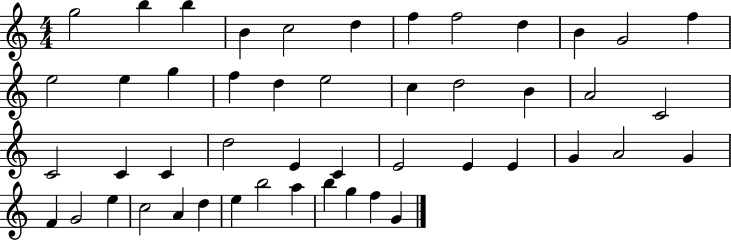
{
  \clef treble
  \numericTimeSignature
  \time 4/4
  \key c \major
  g''2 b''4 b''4 | b'4 c''2 d''4 | f''4 f''2 d''4 | b'4 g'2 f''4 | \break e''2 e''4 g''4 | f''4 d''4 e''2 | c''4 d''2 b'4 | a'2 c'2 | \break c'2 c'4 c'4 | d''2 e'4 c'4 | e'2 e'4 e'4 | g'4 a'2 g'4 | \break f'4 g'2 e''4 | c''2 a'4 d''4 | e''4 b''2 a''4 | b''4 g''4 f''4 g'4 | \break \bar "|."
}